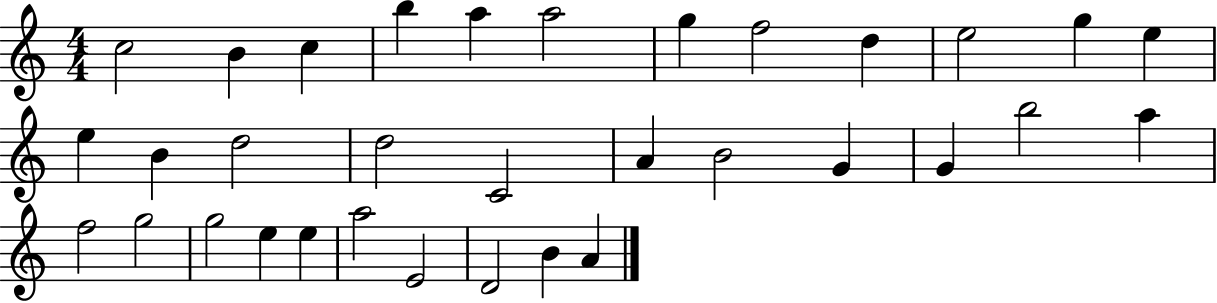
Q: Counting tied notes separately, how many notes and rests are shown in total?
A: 33